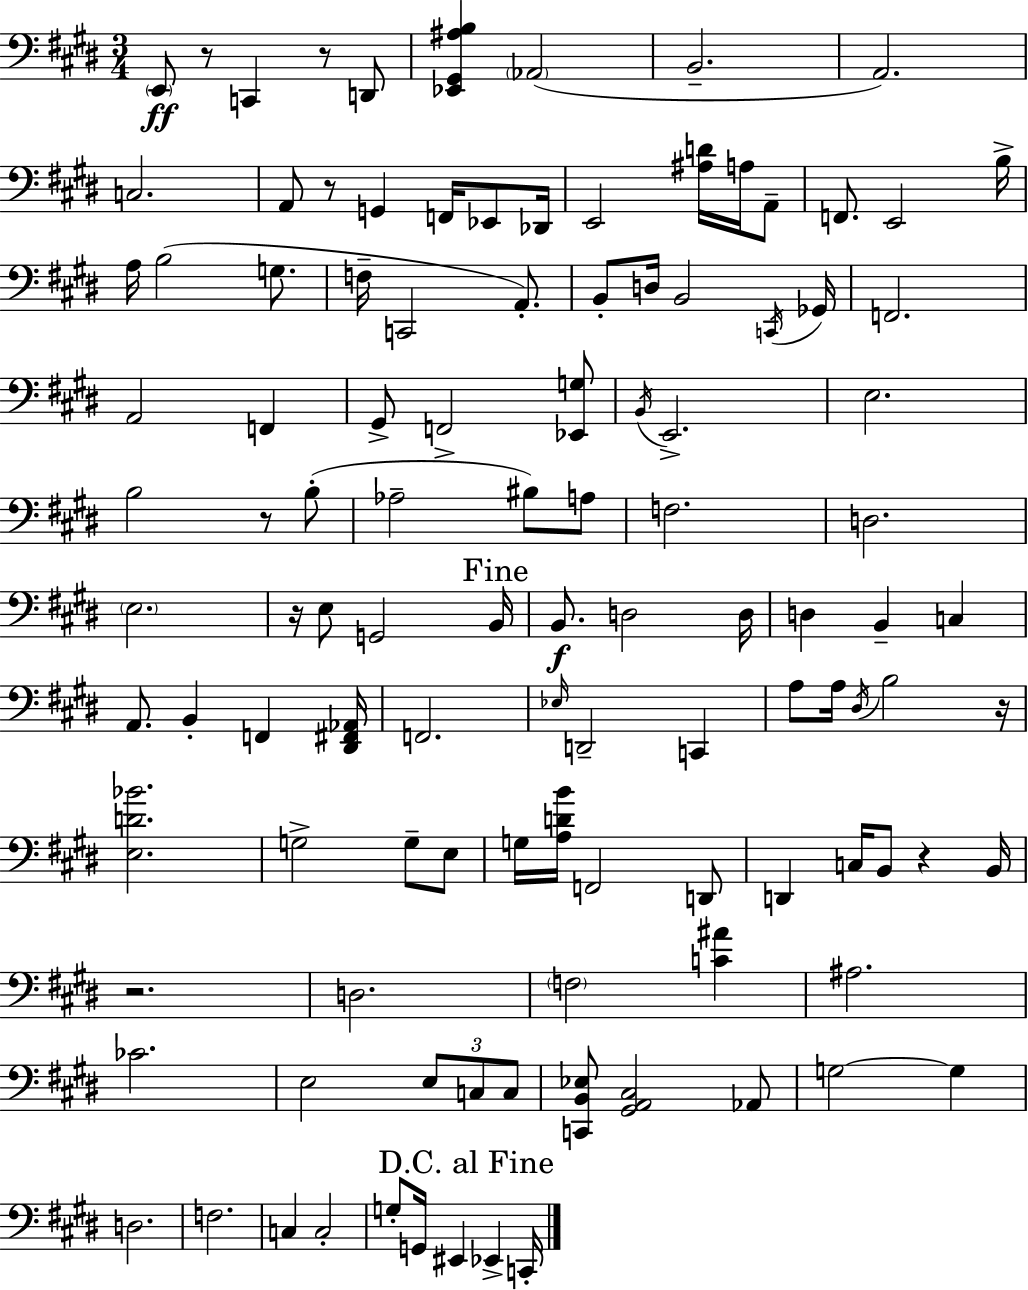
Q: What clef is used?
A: bass